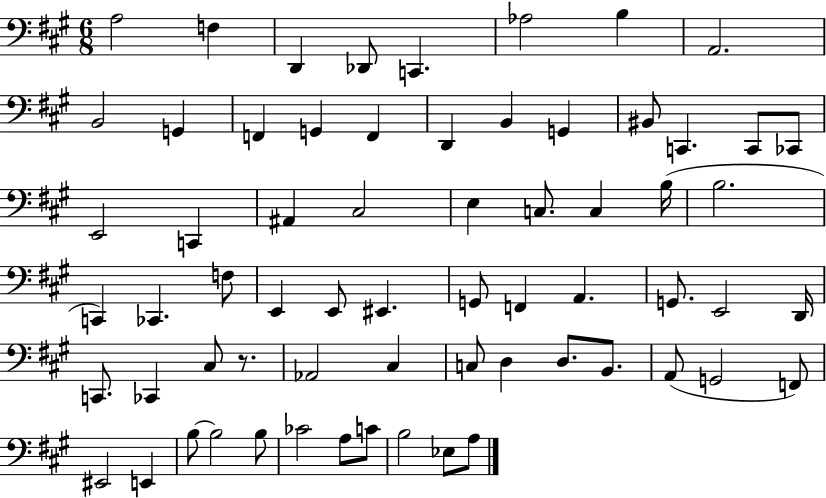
X:1
T:
M:6/8
L:1/8
K:A clef=bass
A,4 =F,2 | D,,2 _D,, =C,,3 | _A,4 B,2 | A,,6 |
B,,4 =G,,2 | =F,,2 =G,,2 =F,,2 | D,,2 B,,2 =G,,2 | ^B,, =C,,3 =C,, _C,, |
E,,4 =C,,2 | ^A,,2 C,4 | E,2 =C,3/2 =C,2 (B,/2 | B,6 |
=C,,2) _C,,3 =F, | E,,2 E,, ^E,,3 | =G,, =F,,2 A,,3 | =G,,3/2 E,,4 D,,/2 |
=C,,3/2 _C,,2 ^C, z3/2 | _A,,4 C,2 | =C, D,2 D,3/2 B,,3/2 | (A,, =G,,4 =F,,) |
^E,,4 =E,,2 | B,- B,4 B, | _C4 A, =C | B,4 _E, A, |]